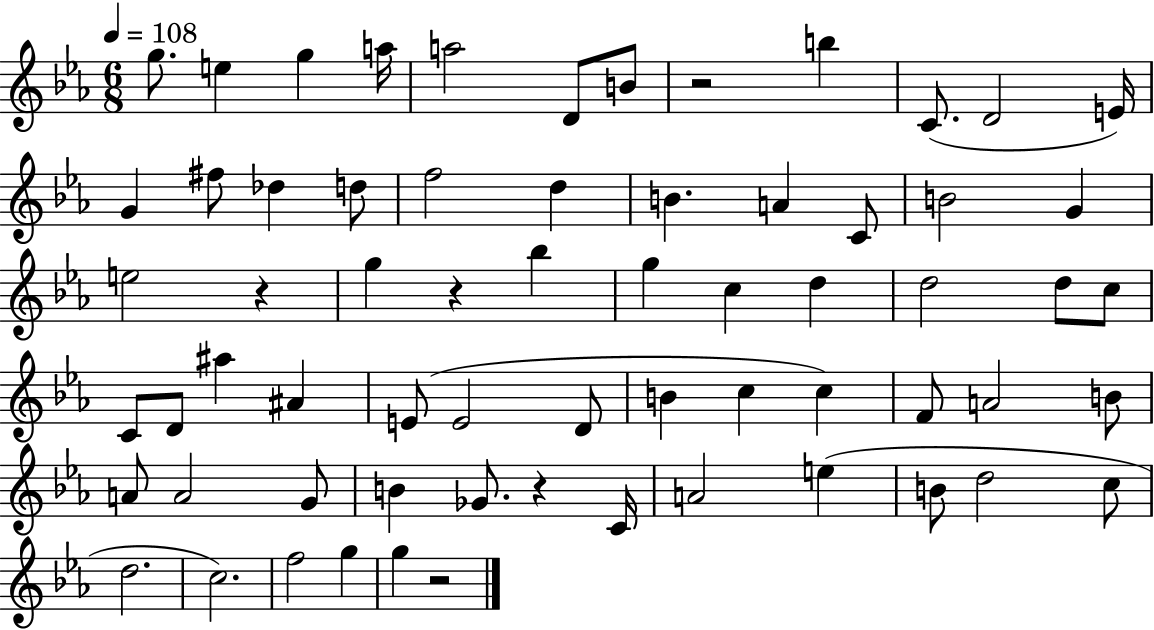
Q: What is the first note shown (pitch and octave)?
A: G5